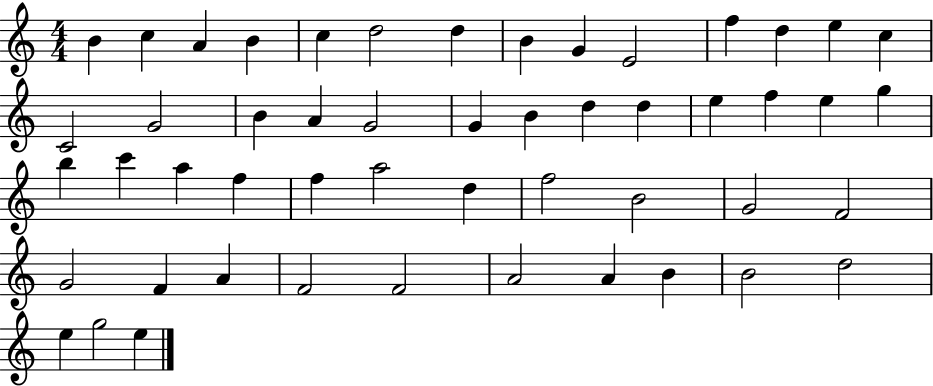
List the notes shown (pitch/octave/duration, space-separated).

B4/q C5/q A4/q B4/q C5/q D5/h D5/q B4/q G4/q E4/h F5/q D5/q E5/q C5/q C4/h G4/h B4/q A4/q G4/h G4/q B4/q D5/q D5/q E5/q F5/q E5/q G5/q B5/q C6/q A5/q F5/q F5/q A5/h D5/q F5/h B4/h G4/h F4/h G4/h F4/q A4/q F4/h F4/h A4/h A4/q B4/q B4/h D5/h E5/q G5/h E5/q